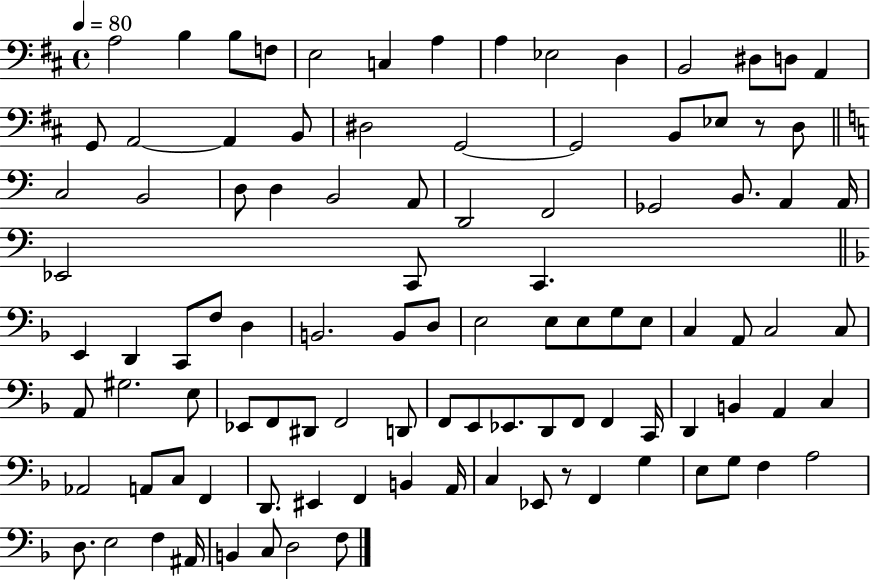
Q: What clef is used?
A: bass